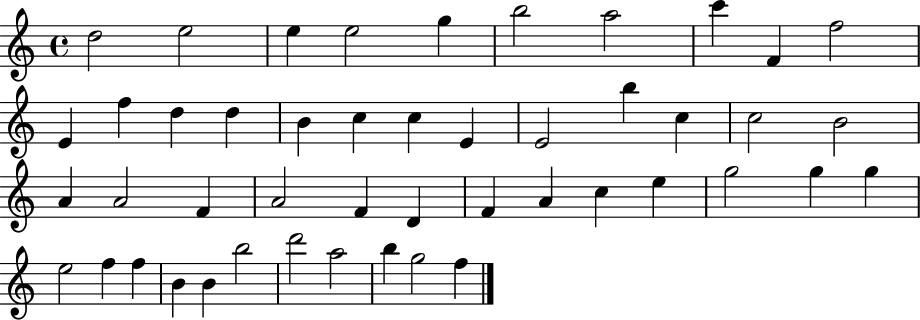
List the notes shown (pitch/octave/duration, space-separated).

D5/h E5/h E5/q E5/h G5/q B5/h A5/h C6/q F4/q F5/h E4/q F5/q D5/q D5/q B4/q C5/q C5/q E4/q E4/h B5/q C5/q C5/h B4/h A4/q A4/h F4/q A4/h F4/q D4/q F4/q A4/q C5/q E5/q G5/h G5/q G5/q E5/h F5/q F5/q B4/q B4/q B5/h D6/h A5/h B5/q G5/h F5/q